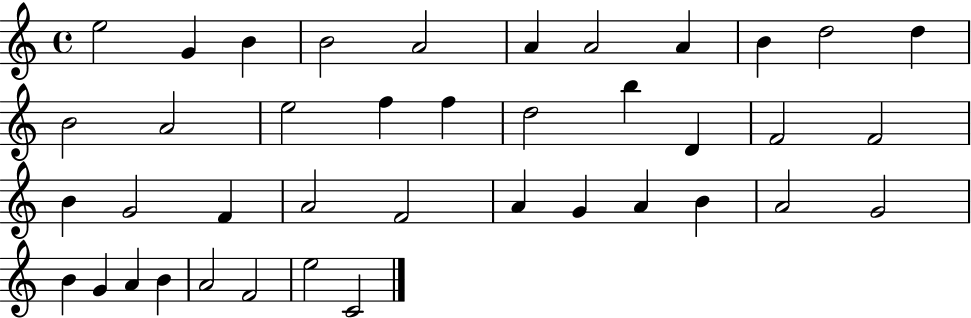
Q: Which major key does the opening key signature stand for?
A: C major